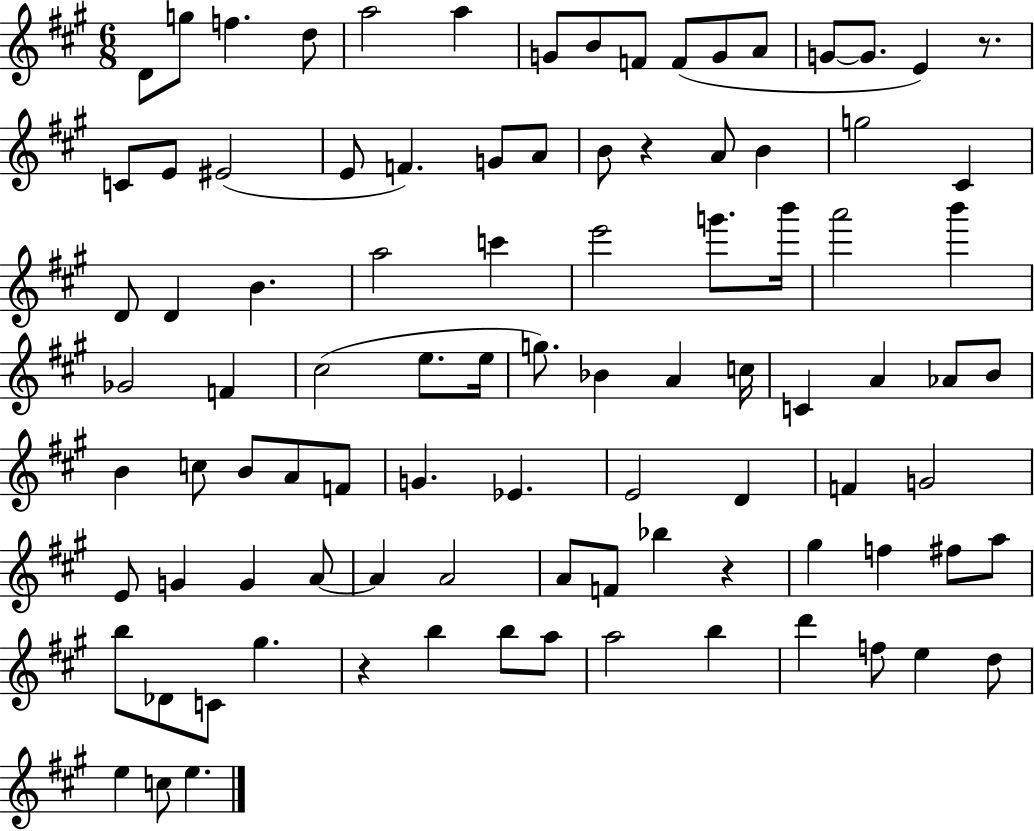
{
  \clef treble
  \numericTimeSignature
  \time 6/8
  \key a \major
  d'8 g''8 f''4. d''8 | a''2 a''4 | g'8 b'8 f'8 f'8( g'8 a'8 | g'8~ g'8. e'4) r8. | \break c'8 e'8 eis'2( | e'8 f'4.) g'8 a'8 | b'8 r4 a'8 b'4 | g''2 cis'4 | \break d'8 d'4 b'4. | a''2 c'''4 | e'''2 g'''8. b'''16 | a'''2 b'''4 | \break ges'2 f'4 | cis''2( e''8. e''16 | g''8.) bes'4 a'4 c''16 | c'4 a'4 aes'8 b'8 | \break b'4 c''8 b'8 a'8 f'8 | g'4. ees'4. | e'2 d'4 | f'4 g'2 | \break e'8 g'4 g'4 a'8~ | a'4 a'2 | a'8 f'8 bes''4 r4 | gis''4 f''4 fis''8 a''8 | \break b''8 des'8 c'8 gis''4. | r4 b''4 b''8 a''8 | a''2 b''4 | d'''4 f''8 e''4 d''8 | \break e''4 c''8 e''4. | \bar "|."
}